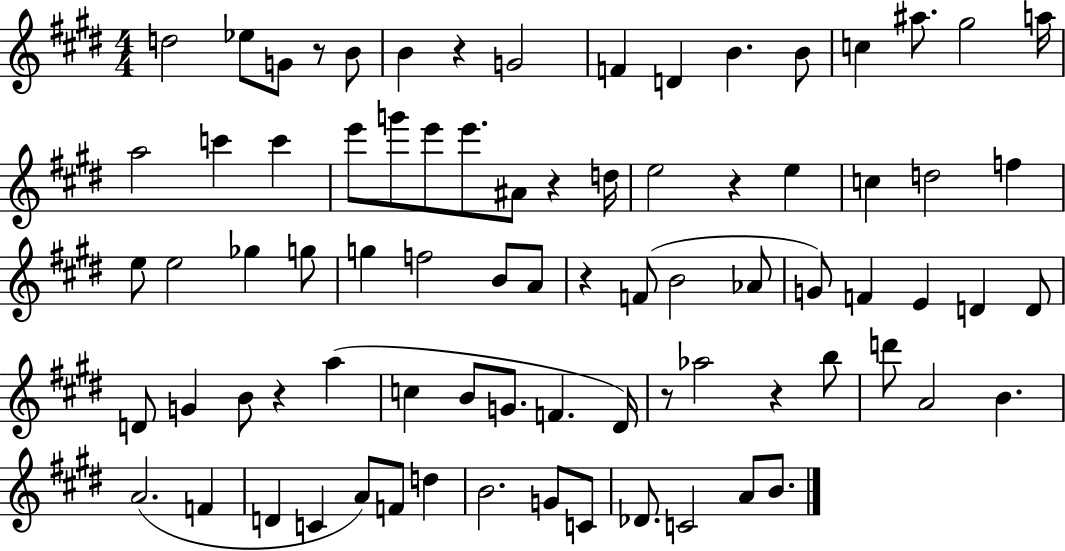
D5/h Eb5/e G4/e R/e B4/e B4/q R/q G4/h F4/q D4/q B4/q. B4/e C5/q A#5/e. G#5/h A5/s A5/h C6/q C6/q E6/e G6/e E6/e E6/e. A#4/e R/q D5/s E5/h R/q E5/q C5/q D5/h F5/q E5/e E5/h Gb5/q G5/e G5/q F5/h B4/e A4/e R/q F4/e B4/h Ab4/e G4/e F4/q E4/q D4/q D4/e D4/e G4/q B4/e R/q A5/q C5/q B4/e G4/e. F4/q. D#4/s R/e Ab5/h R/q B5/e D6/e A4/h B4/q. A4/h. F4/q D4/q C4/q A4/e F4/e D5/q B4/h. G4/e C4/e Db4/e. C4/h A4/e B4/e.